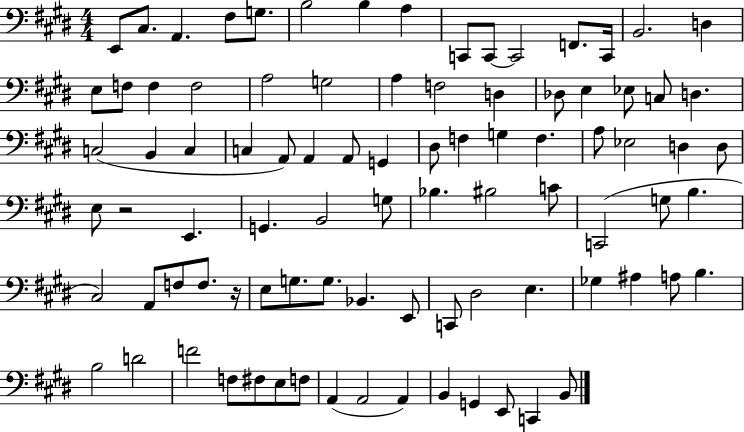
E2/e C#3/e. A2/q. F#3/e G3/e. B3/h B3/q A3/q C2/e C2/e C2/h F2/e. C2/s B2/h. D3/q E3/e F3/e F3/q F3/h A3/h G3/h A3/q F3/h D3/q Db3/e E3/q Eb3/e C3/e D3/q. C3/h B2/q C3/q C3/q A2/e A2/q A2/e G2/q D#3/e F3/q G3/q F3/q. A3/e Eb3/h D3/q D3/e E3/e R/h E2/q. G2/q. B2/h G3/e Bb3/q. B#3/h C4/e C2/h G3/e B3/q. C#3/h A2/e F3/e F3/e. R/s E3/e G3/e. G3/e. Bb2/q. E2/e C2/e D#3/h E3/q. Gb3/q A#3/q A3/e B3/q. B3/h D4/h F4/h F3/e F#3/e E3/e F3/e A2/q A2/h A2/q B2/q G2/q E2/e C2/q B2/e